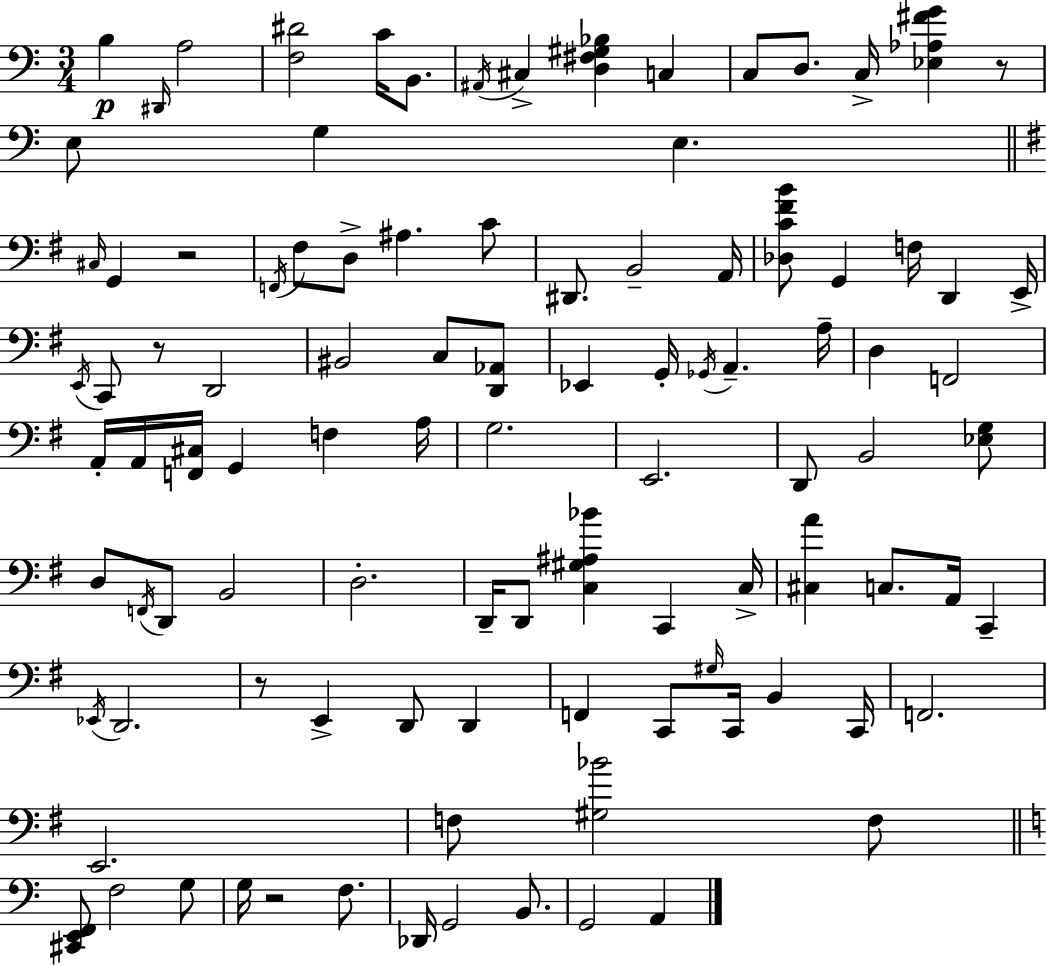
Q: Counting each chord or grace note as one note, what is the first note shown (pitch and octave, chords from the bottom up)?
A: B3